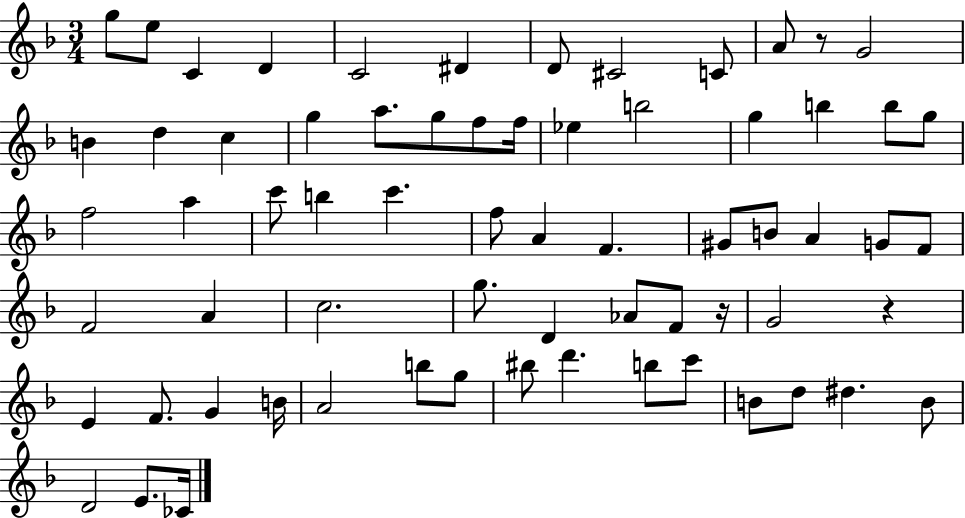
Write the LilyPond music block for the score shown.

{
  \clef treble
  \numericTimeSignature
  \time 3/4
  \key f \major
  g''8 e''8 c'4 d'4 | c'2 dis'4 | d'8 cis'2 c'8 | a'8 r8 g'2 | \break b'4 d''4 c''4 | g''4 a''8. g''8 f''8 f''16 | ees''4 b''2 | g''4 b''4 b''8 g''8 | \break f''2 a''4 | c'''8 b''4 c'''4. | f''8 a'4 f'4. | gis'8 b'8 a'4 g'8 f'8 | \break f'2 a'4 | c''2. | g''8. d'4 aes'8 f'8 r16 | g'2 r4 | \break e'4 f'8. g'4 b'16 | a'2 b''8 g''8 | bis''8 d'''4. b''8 c'''8 | b'8 d''8 dis''4. b'8 | \break d'2 e'8. ces'16 | \bar "|."
}